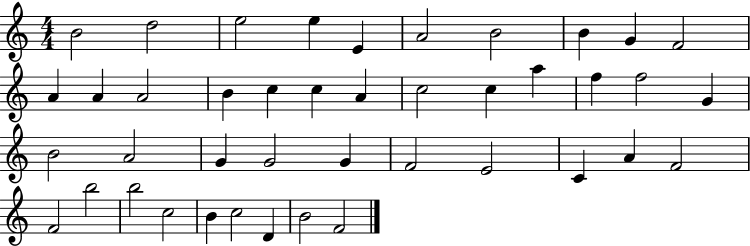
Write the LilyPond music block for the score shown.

{
  \clef treble
  \numericTimeSignature
  \time 4/4
  \key c \major
  b'2 d''2 | e''2 e''4 e'4 | a'2 b'2 | b'4 g'4 f'2 | \break a'4 a'4 a'2 | b'4 c''4 c''4 a'4 | c''2 c''4 a''4 | f''4 f''2 g'4 | \break b'2 a'2 | g'4 g'2 g'4 | f'2 e'2 | c'4 a'4 f'2 | \break f'2 b''2 | b''2 c''2 | b'4 c''2 d'4 | b'2 f'2 | \break \bar "|."
}